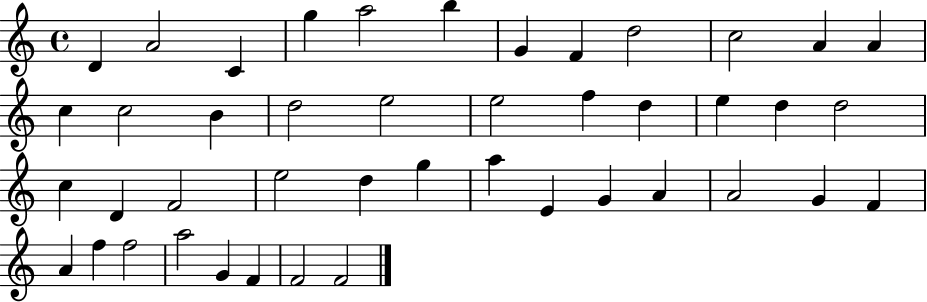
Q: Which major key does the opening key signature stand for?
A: C major